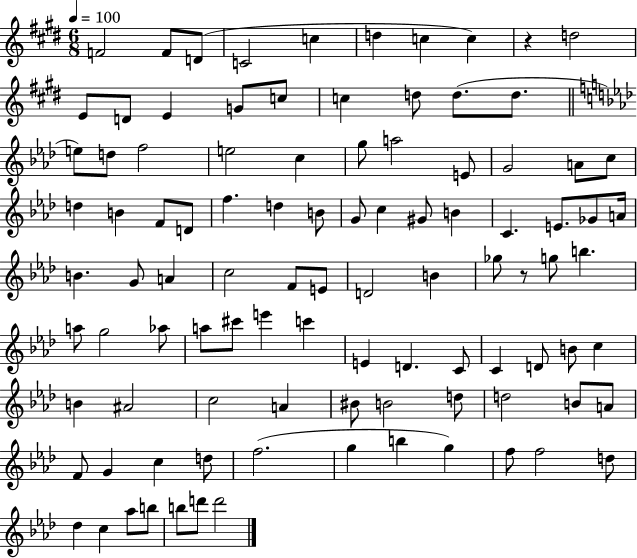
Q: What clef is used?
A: treble